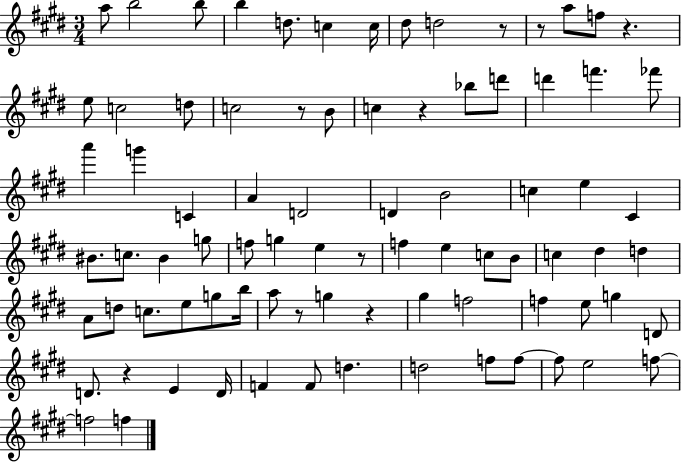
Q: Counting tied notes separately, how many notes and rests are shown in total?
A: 83